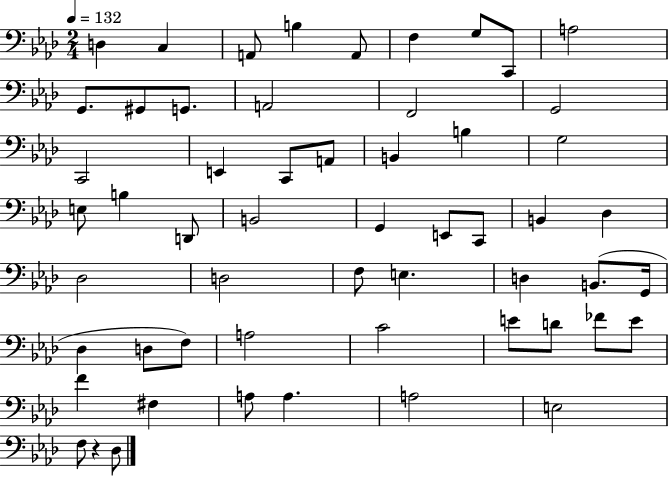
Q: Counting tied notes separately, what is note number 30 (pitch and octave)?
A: B2